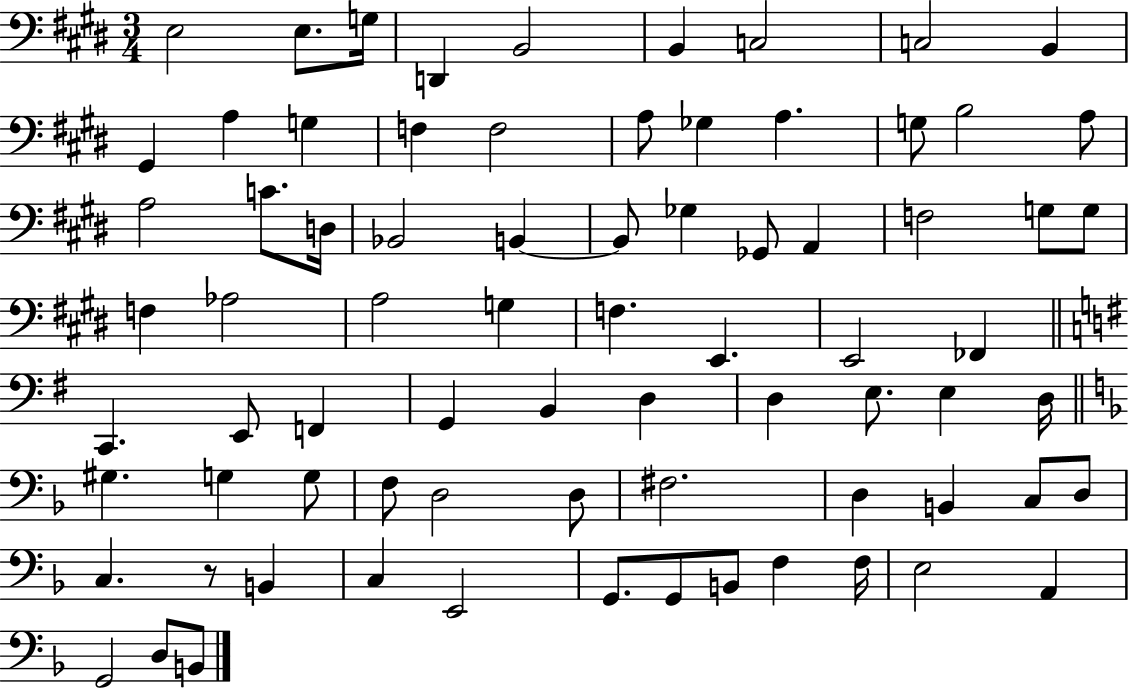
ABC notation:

X:1
T:
M:3/4
L:1/8
K:E clef=bass
E,4 E,3/2 =G,/2 | =D,,2 B,,4 | B,,2 =C,4 | =C,4 B,,2 |
G,,2 A,2 =G,2 | =F,2 =F,4 | A, _G,2 A,3 | =G, B,4 A, |
A,4 =C3/2 =D,/2 | _B,,4 =B,,2- | B,, _G,2 _G,, A,,2 | =F,4 =G, =G, |
=F,2 _A,4 | A,4 =G,2 | =F,3 E,,3 | E,,4 _F,,2 ||
K:G clef=bass
C,,3 E,, =F,,2 | G,,2 B,,2 D,2 | D,2 E,3/2 E,2 D,/2 ||
K:F clef=bass
^G,3 =G,2 =G, | F, D,4 D, | ^F,6 | D,2 =B,,2 C, D, |
C,3 z =B,,2 | C,2 E,,4 | G,,3/2 G,, =B,, F,2 F,/2 | E,4 A,,2 |
G,,4 D, =B,, |]